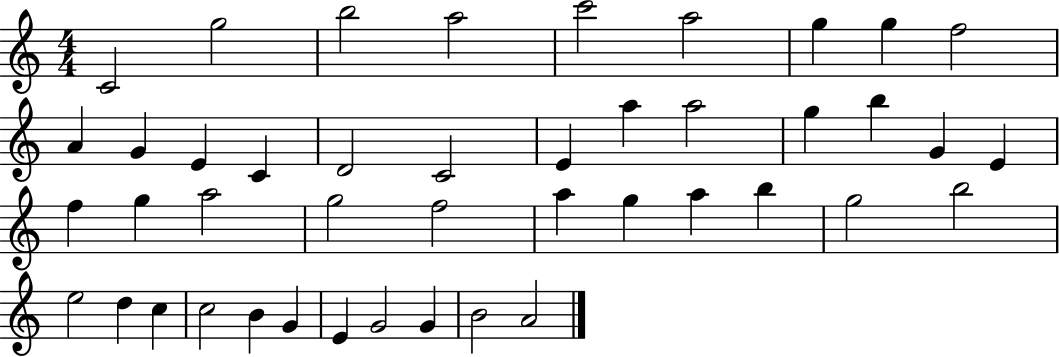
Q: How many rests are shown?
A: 0